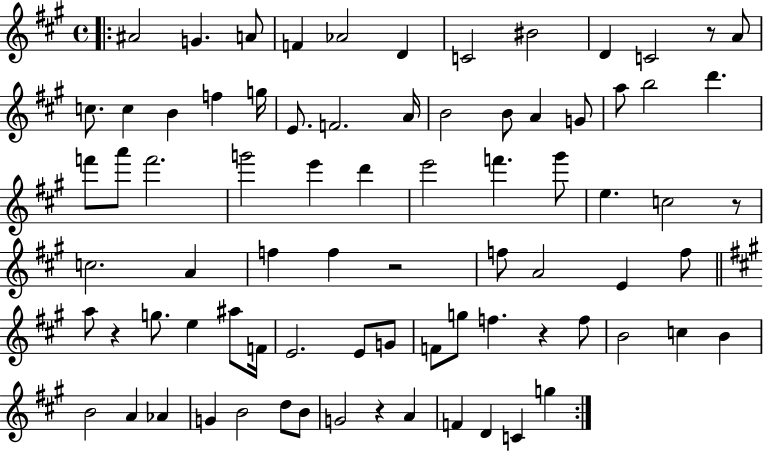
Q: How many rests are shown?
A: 6